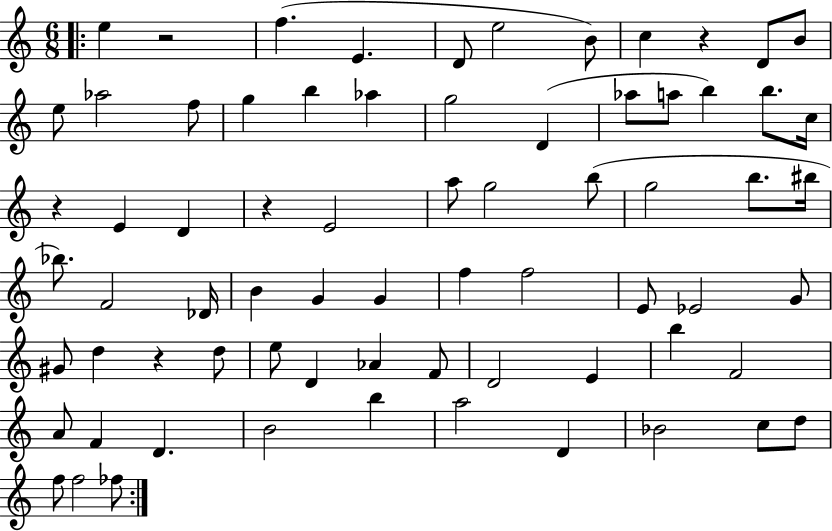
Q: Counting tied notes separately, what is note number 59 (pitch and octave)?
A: A5